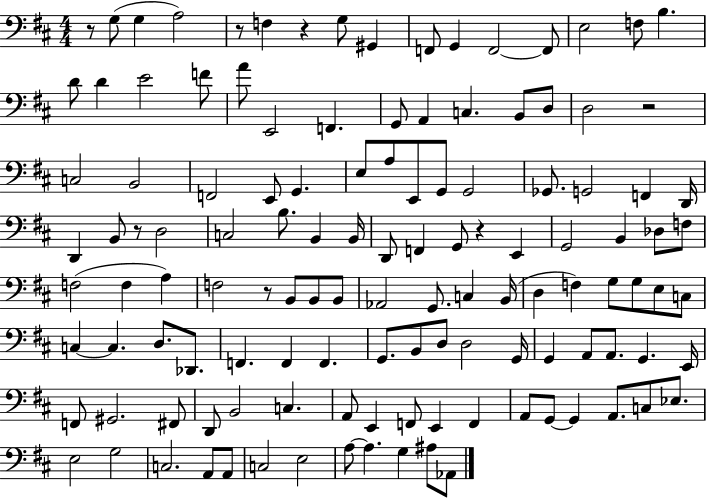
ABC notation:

X:1
T:
M:4/4
L:1/8
K:D clef=bass
z (G, G,2 A,4) | z =F,2 z2 G, ^G,,2 | =F,, G,,2 =F,,4- =F,, | E,4 =F, B,3 |
D D2 E4 =F | A E,,4 =F,,3 | G,, A,,2 =C,3 B,, D, | D,4 z4 |
=C,4 B,,4 | =F,,4 E,, G,,3 | E, A, E,, G,, G,,4 | _G,,3/2 =G,,4 =F,,2 D,,/2 |
D,,2 B,, z D,4 | =C,4 B,3/2 B,,2 B,,/2 | D,, =F,,2 G,, z2 E,,2 | G,,4 B,,2 _D, =F, |
(=F,4 =F,2 A,2) | =F,4 z B,, B,, B,, | _A,,4 G,,3/2 =C,2 (B,,/2 | D,2 =F,2) G, G, E, =C, |
=C,2- =C,3 D,3/2 _D,,3/2 | =F,,3 =F,,2 =F,,3 | G,,3/2 B,, D, D,4 G,,/2 | G,,2 A,, A,,3/2 G,,3 E,,/2 |
=F,, ^G,,6 ^F,, | D,, B,,4 =C,3 | A,, E,,2 =F,, E,,2 =F,,2 | A,, G,,- G,,2 A,,3/2 =C, _E,3/2 |
E,4 G,4 | =C,6 A,, A,, | =C,4 E,4 | A,- A,3 G,2 ^A, _A,, |]